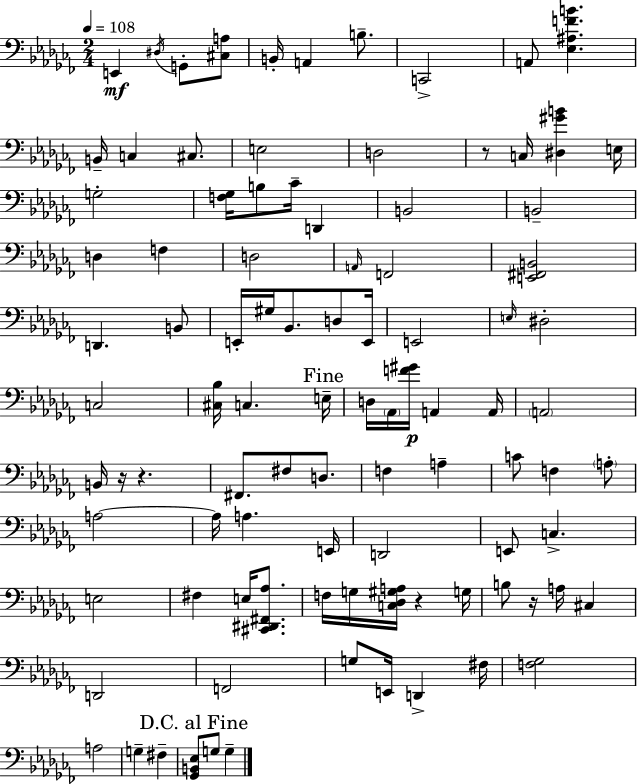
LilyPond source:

{
  \clef bass
  \numericTimeSignature
  \time 2/4
  \key aes \minor
  \tempo 4 = 108
  e,4\mf \acciaccatura { dis16 } g,8-. <cis a>8 | b,16-. a,4 b8.-- | c,2-> | a,8 <ees ais f' b'>4. | \break b,16-- c4 cis8. | e2 | d2 | r8 c16 <dis gis' b'>4 e16 | \break g2-. | <f ges>16 b8 ces'16-- d,4 | b,2 | b,2-- | \break d4 f4 | d2 | \grace { a,16 } f,2 | <e, fis, b,>2 | \break d,4. b,8 | e,16-. gis16 bes,8. d8 e,16 | e,2 | \grace { e16 } dis2-. | \break c2 | <cis bes>16 c4. e16-- | \once \override Score.RehearsalMark.break-visibility = #begin-of-line-invisible \once \override Score.RehearsalMark.self-alignment-X = #RIGHT \mark "Fine" d16 \parenthesize aes,16 <f' gis'>16\p a,4 a,16 | \parenthesize a,2 | \break b,16 r16 r4. | fis,8. fis8 d8. | f4 a4-- | c'8 f4 \parenthesize a8-. | \break a2~ | a16 a4. e,16 | d,2 | e,8 c4.-> | \break e2 | fis4 e16 <cis, dis, fis, aes>8. | f16 g16 <c des gis a>16 r4 g16 | b8 r16 a16 cis4 | \break d,2 | f,2 | g8 e,16 d,4-> fis16 | <f ges>2 | \break a2 | g4-- fis4-- | <ges, b, ees>8 g8 g4-- | \once \override Score.RehearsalMark.break-visibility = #begin-of-line-invisible \once \override Score.RehearsalMark.self-alignment-X = #RIGHT \mark "D.C. al Fine" \bar "|."
}